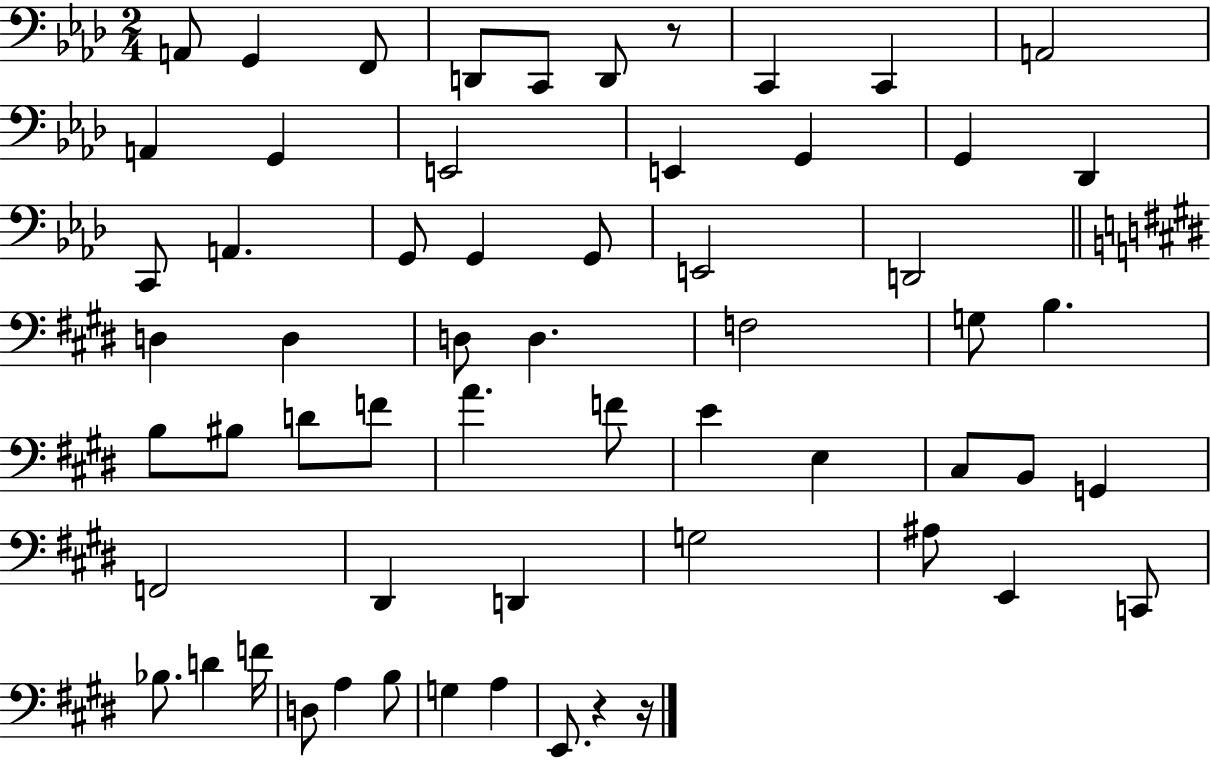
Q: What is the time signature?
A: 2/4